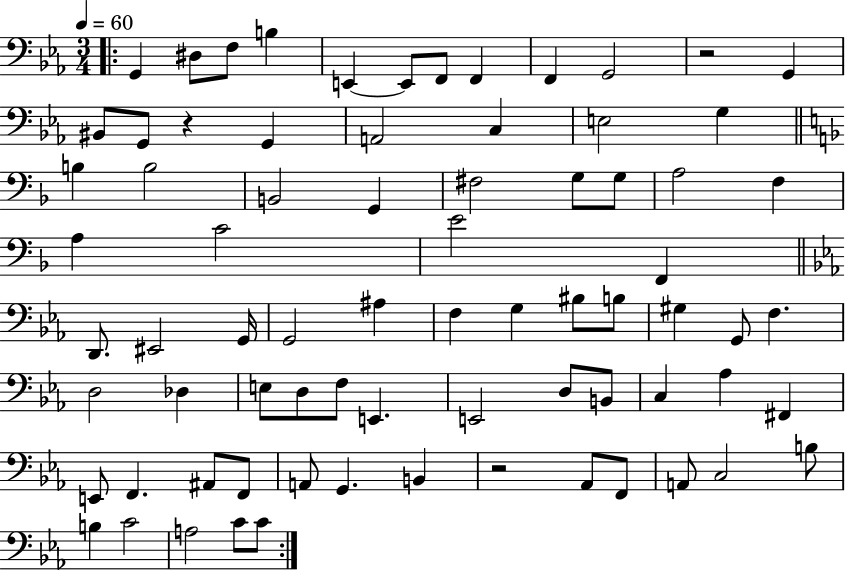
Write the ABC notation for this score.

X:1
T:
M:3/4
L:1/8
Q:1/4=60
K:Eb clef=bass
|: G,,2 ^D, F, =B,2 | =E,,2- =E,, F,, F,,2 | F,,2 G,,4 | z4 G,,2 |
^B,, G,, z2 G,,2 | =A,,4 C,2 | =E,4 G,2 ||
K:F clef=bass
=B,2 =B,4 | =B,,4 G,,2 | ^F,4 G, G, | A,4 F,2 |
A,2 C4 | E4 F,,2 ||
K:Eb clef=bass
D,,3/2 ^E,,4 G,,/2 | G,,4 ^A,2 | F,2 G,2 ^B, =B, | ^G,2 =G,, F,3 |
D,4 _D,2 | =E, D, F, =E,,3 | =E,,4 D, =B,, | C,2 A,2 ^F,,2 |
=E,, F,,3 ^A,, F,, | =A,, G,,3 =B,,2 | z4 A,, F,, | =A,, C,4 =B, |
=B,2 C4 | =A,4 C C :|